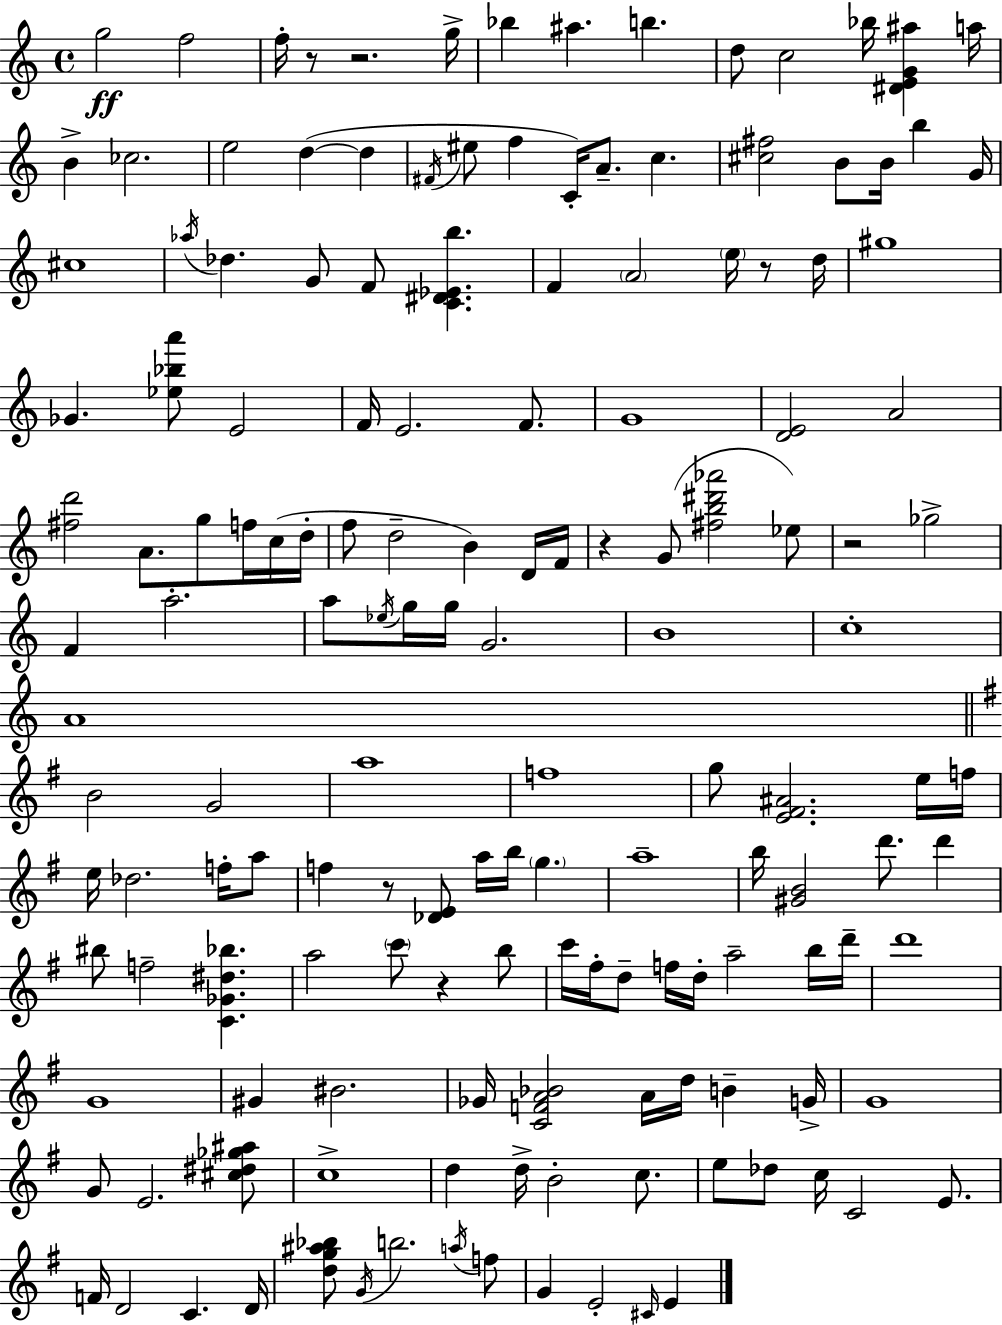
G5/h F5/h F5/s R/e R/h. G5/s Bb5/q A#5/q. B5/q. D5/e C5/h Bb5/s [D#4,E4,G4,A#5]/q A5/s B4/q Cb5/h. E5/h D5/q D5/q {F#4/s} E#5/e F5/q C4/s A4/e. C5/q. [C#5,F#5]/h B4/e B4/s B5/q G4/s C#5/w {Ab5/s} Db5/q. G4/e F4/e [C4,D#4,Eb4,B5]/q. F4/q A4/h E5/s R/e D5/s G#5/w Gb4/q. [Eb5,Bb5,A6]/e E4/h F4/s E4/h. F4/e. G4/w [D4,E4]/h A4/h [F#5,D6]/h A4/e. G5/e F5/s C5/s D5/s F5/e D5/h B4/q D4/s F4/s R/q G4/e [F#5,B5,D#6,Ab6]/h Eb5/e R/h Gb5/h F4/q A5/h. A5/e {Eb5/s} G5/s G5/s G4/h. B4/w C5/w A4/w B4/h G4/h A5/w F5/w G5/e [E4,F#4,A#4]/h. E5/s F5/s E5/s Db5/h. F5/s A5/e F5/q R/e [Db4,E4]/e A5/s B5/s G5/q. A5/w B5/s [G#4,B4]/h D6/e. D6/q B#5/e F5/h [C4,Gb4,D#5,Bb5]/q. A5/h C6/e R/q B5/e C6/s F#5/s D5/e F5/s D5/s A5/h B5/s D6/s D6/w G4/w G#4/q B#4/h. Gb4/s [C4,F4,A4,Bb4]/h A4/s D5/s B4/q G4/s G4/w G4/e E4/h. [C#5,D#5,Gb5,A#5]/e C5/w D5/q D5/s B4/h C5/e. E5/e Db5/e C5/s C4/h E4/e. F4/s D4/h C4/q. D4/s [D5,G5,A#5,Bb5]/e {G4/s} B5/h. {A5/s} F5/e G4/q E4/h {C#4/s} E4/q